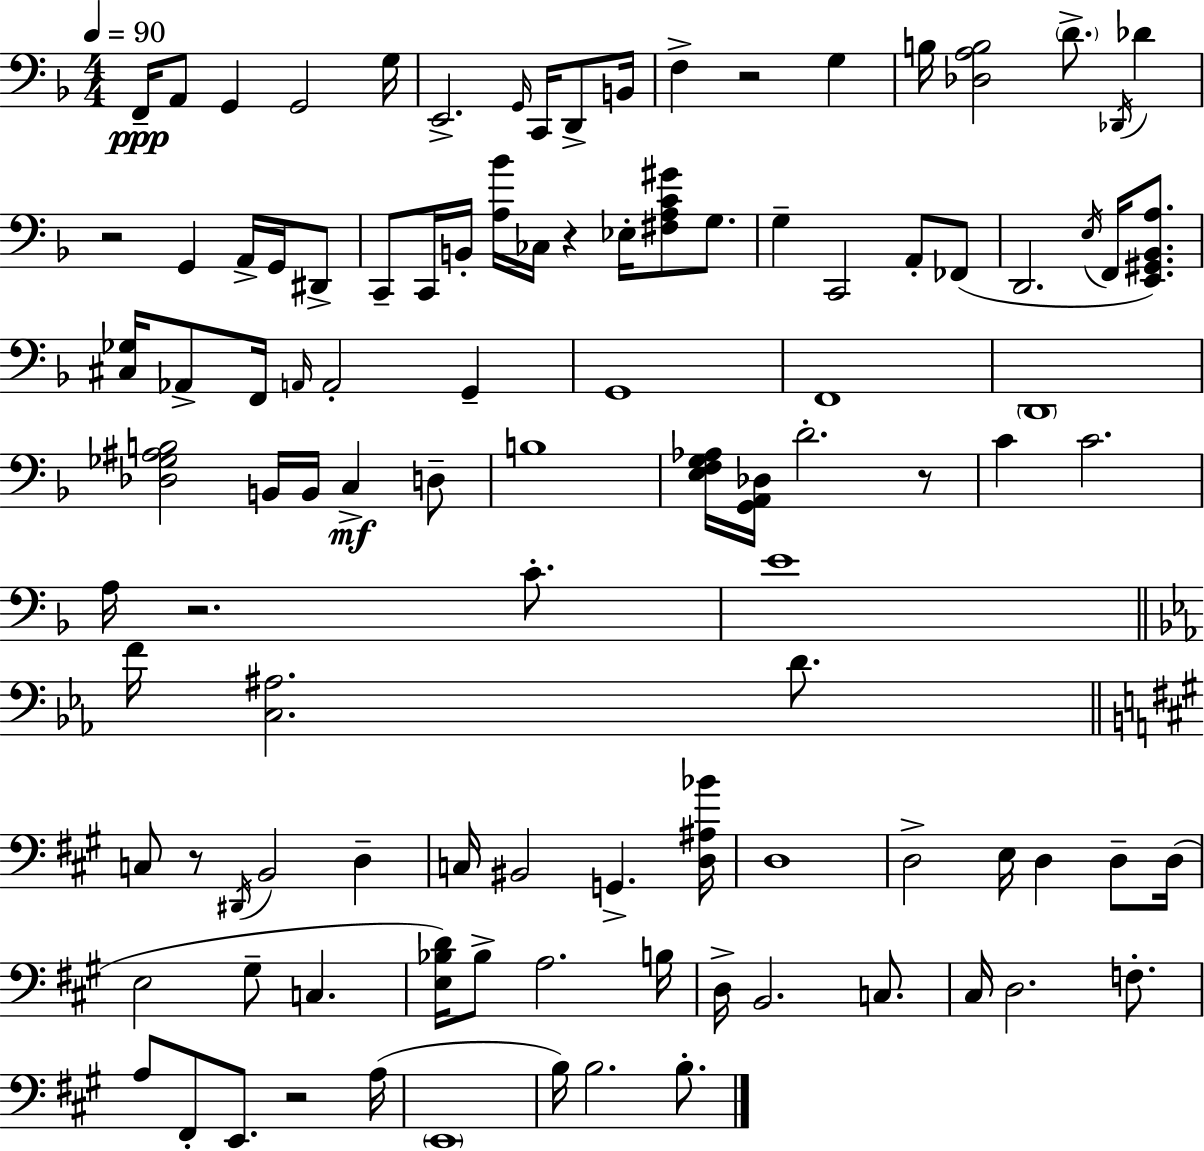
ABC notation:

X:1
T:
M:4/4
L:1/8
Q:1/4=90
K:F clef=bass
!ppp!!tenuto!F,,/2 A,, G,,2 G,,4 G,/2 | !accent!E,,6 {G,,/2} C,,/2 !accent!D,, =B,,/2 | !accent!F,2 z4 G,2 | =B,/2 [_D,A,=B,]4 !accent!=D3/2 {/_D,,/2} _D2 |
z4 G,,2 !accent!A,,/2 G,,/2 !accent!^D,, | !tenuto!C,, C,,/2 .=B,,/2 [A,_B]/2 _C,/2 z2 ._E,/2 [^F,A,=C^G] =G,3/2 | !tenuto!G,2 C,,4 .A,, (_F,, | D,,6 {/E,/2} F,,/2 [E,,^G,,B,,A,]3/2) |
[^C,_G,]/2 !accent!_A,, F,,/2 {=A,,/2} .=A,,4 !tenuto!=G,,2 | G,,8 | F,,8 | D,,8 |
[_D,_G,^A,=B,]4 =B,,/2 =B,,/2 !mf!!accent!C,2 !tenuto!=D, | =B,8 | [E,F,G,_A,]/2 [G,,=A,,_D,]/2 .=D6 z | C2 C6 |
A,/2 z6 .C3/2 | E8 ||
K:Cm clef=bass
F/2 [C,^A,]6 D3/2 ||
K:A clef=bass
=C, z {/^D,,/2} B,,4 !tenuto!=D,2 | =C,/2 ^B,,4 !accent!=G,,3 [D,^A,_B]/2 | D,8 | !accent!D,4 E,/2 D,2 !tenuto!D, (D,/2 |
E,4 !tenuto!G, =C,3 | [E,_B,D]/2) !accent!_B, A,6 =B,/2 | !accent!D,/2 B,,6 =C,3/2 | C,/2 D,6 .=F,3/2 |
A, .F,, E,,3/2 z4 (A,/2 | E,,8 | B,/2) B,6 .B,3/2 |]